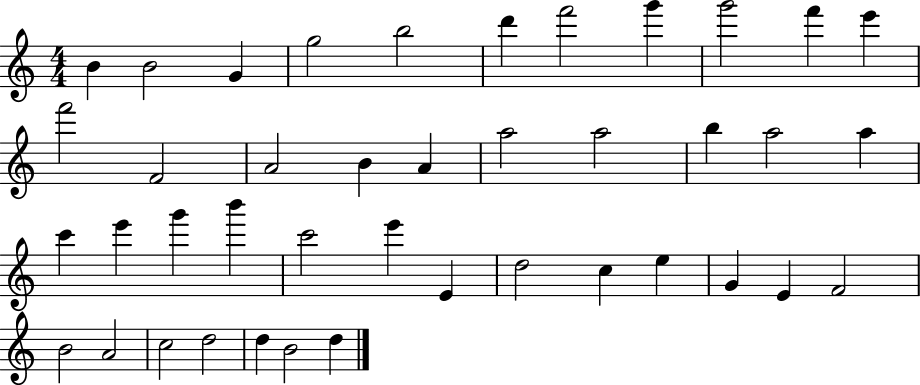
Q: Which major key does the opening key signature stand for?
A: C major